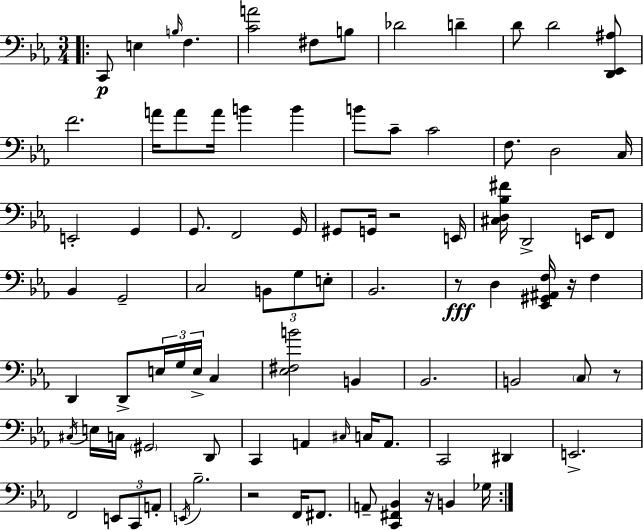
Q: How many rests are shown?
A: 6